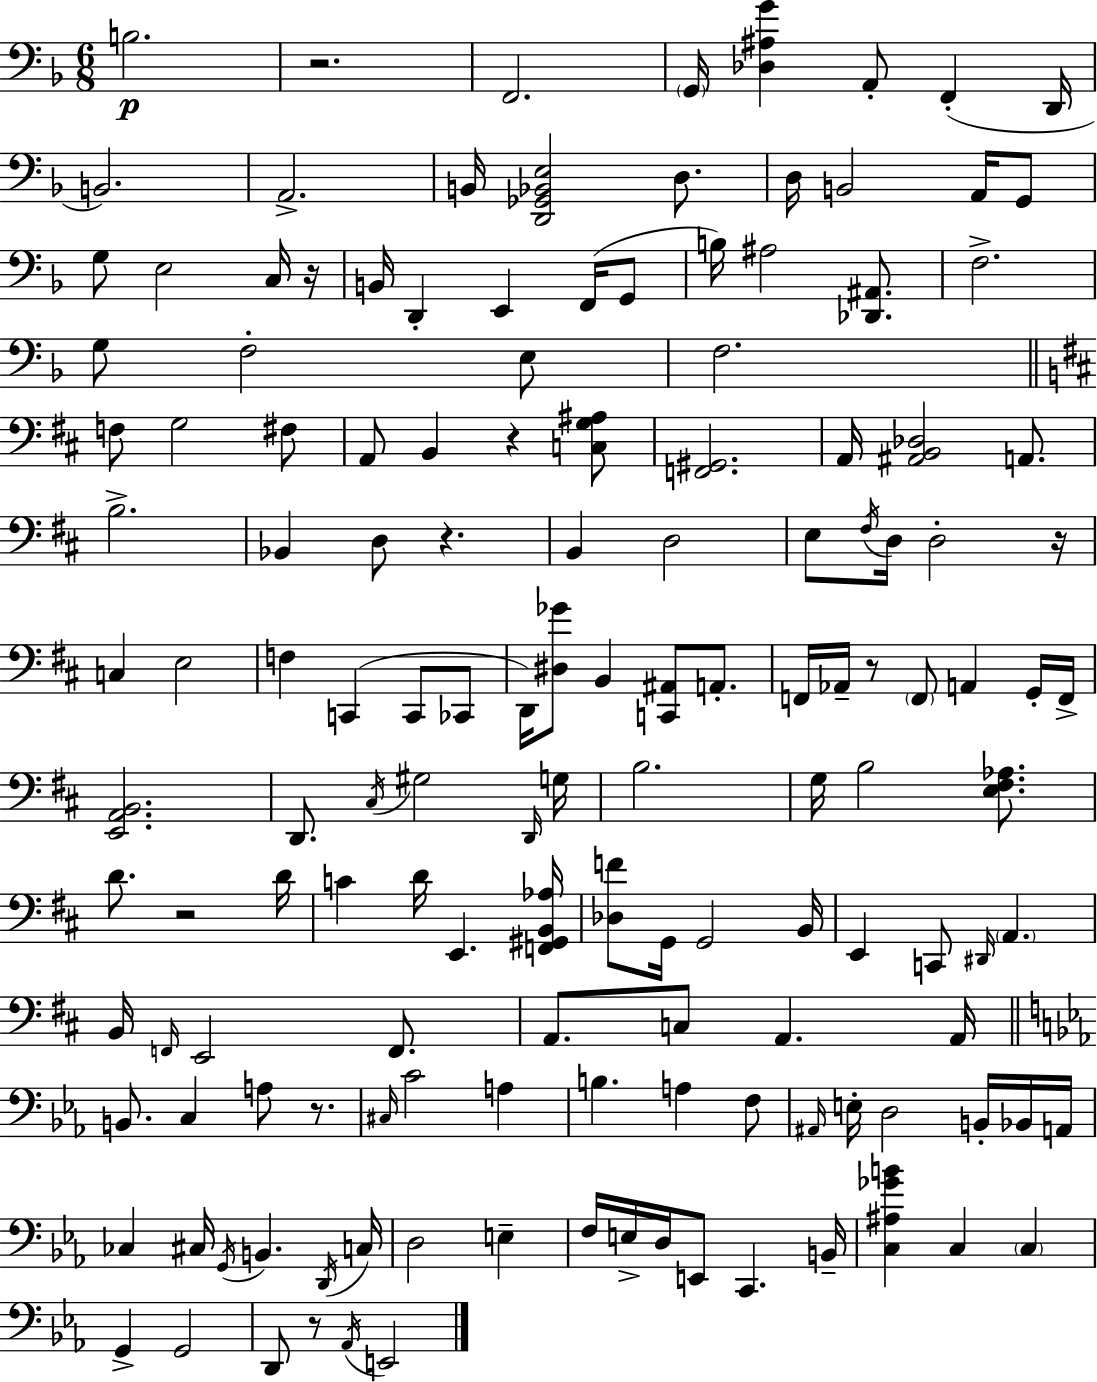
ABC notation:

X:1
T:
M:6/8
L:1/8
K:F clef=bass
!p!=B,6 | z6 | F,,6 | G,,/2 [_D,^A,G]2 .=A,, (.F,,2 =D,,/2 |
=B,,6) | !accent!A,,6 | =B,,/2 [D,,_G,,_B,,E,]4 D,3/2 | D,/2 =B,,4 A,,/2 G,, |
G, E,4 C,/2 z/2 | =B,,/2 .D,,2 E,,2 (F,,/2 G,, | =B,/2) ^A,4 [_D,,^A,,]3/2 | !accent!F,6 |
G, .F,4 E, | F,6 ||
K:D clef=bass
=F, G,4 ^F, | A,, B,,2 z2 [=C,G,^A,] | [=F,,^G,,]6 | A,,/2 [^A,,B,,_D,]4 =A,,3/2 |
!accent!B,6 | _B,,2 D, z3 | B,,2 D,4 | E, {/F,/2} D,/2 .D,4 z/2 |
=C,2 E,4 | =F,2 (=C,,2 =C,, _C,, | D,,/2) [^D,_G] B,,2 [=C,,^A,,] .=A,,3/2 | =F,,/2 !tenuto!_A,,/2 z =F,, =A,,2 .G,,/2 !accent!=F,,/2 |
[E,,A,,B,,]6 | D,,3/2 {/C,/2} ^G,4 {D,,/2} =G,/2 | B,6 | G,/2 B,4 [E,F,_A,]3/2 |
D3/2 z4 D/2 | =C2 D/2 E,,3 [=F,,^G,,B,,_A,]/2 | [_D,=F] G,,/2 G,,4 B,,/2 | E,,2 =C,, {^D,,/2} A,,3 |
B,,/2 {=F,,/2} E,,4 =F,,3/2 | A,,3/2 =C, A,,3 A,,/2 ||
K:Eb clef=bass
=B,,3/2 C,2 =A, z3/2 | {^C,/2} =C4 =A,2 | =B,3 =A,2 F, | {^A,,/2} .=E,/2 D,4 .=B,,/2 _B,,/2 =A,,/2 |
_C,2 ^C,/2 {/G,,/2} =B,,3 {/D,,/2} =C,/2 | D,4 !tenuto!=E,2 | F,/2 !accent!=E,/2 D,/2 =E,, C,,3 !tenuto!=B,,/2 | [C,^A,_G=B]2 C,2 C,2 |
!accent!G,,2 G,,4 | D,, z {/A,,/2} =E,,4 |]